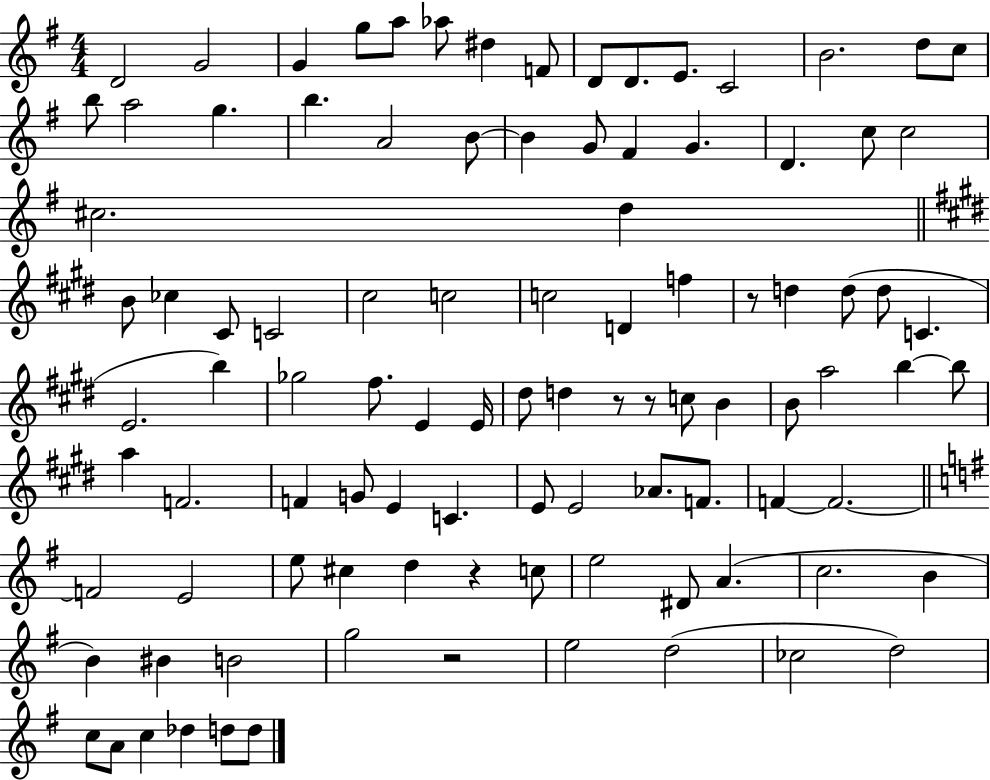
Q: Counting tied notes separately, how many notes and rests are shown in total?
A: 99